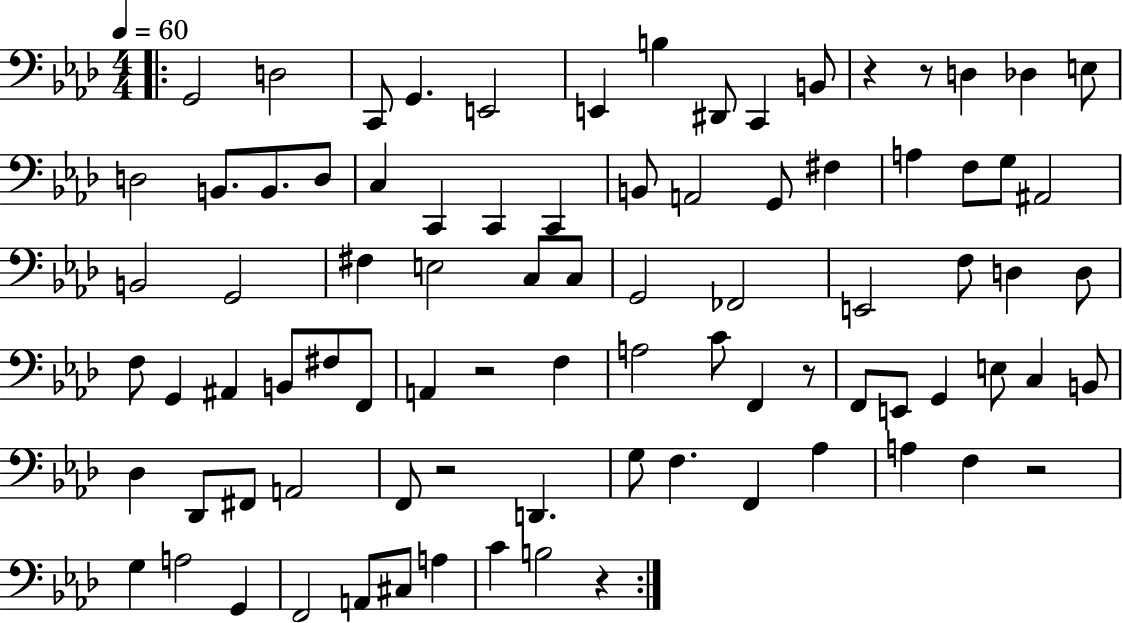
G2/h D3/h C2/e G2/q. E2/h E2/q B3/q D#2/e C2/q B2/e R/q R/e D3/q Db3/q E3/e D3/h B2/e. B2/e. D3/e C3/q C2/q C2/q C2/q B2/e A2/h G2/e F#3/q A3/q F3/e G3/e A#2/h B2/h G2/h F#3/q E3/h C3/e C3/e G2/h Fb2/h E2/h F3/e D3/q D3/e F3/e G2/q A#2/q B2/e F#3/e F2/e A2/q R/h F3/q A3/h C4/e F2/q R/e F2/e E2/e G2/q E3/e C3/q B2/e Db3/q Db2/e F#2/e A2/h F2/e R/h D2/q. G3/e F3/q. F2/q Ab3/q A3/q F3/q R/h G3/q A3/h G2/q F2/h A2/e C#3/e A3/q C4/q B3/h R/q